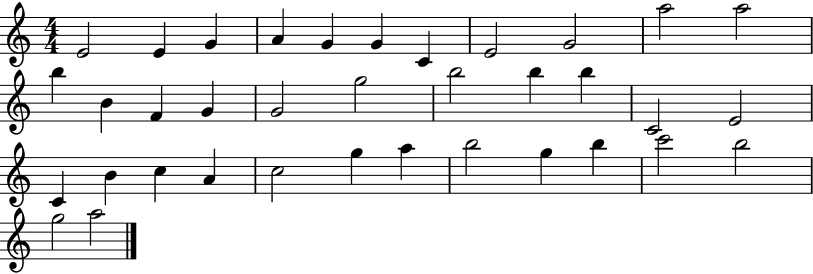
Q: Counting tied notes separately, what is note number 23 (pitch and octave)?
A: C4